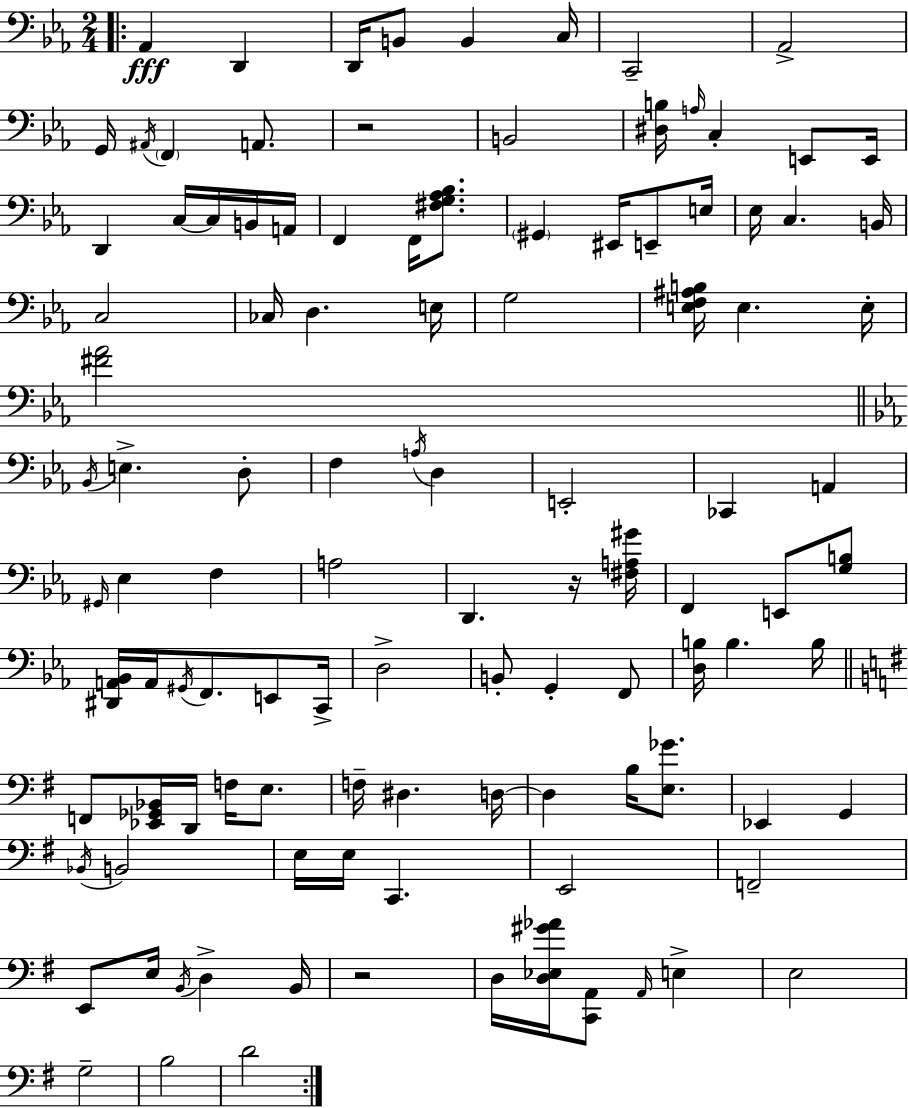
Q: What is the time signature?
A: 2/4